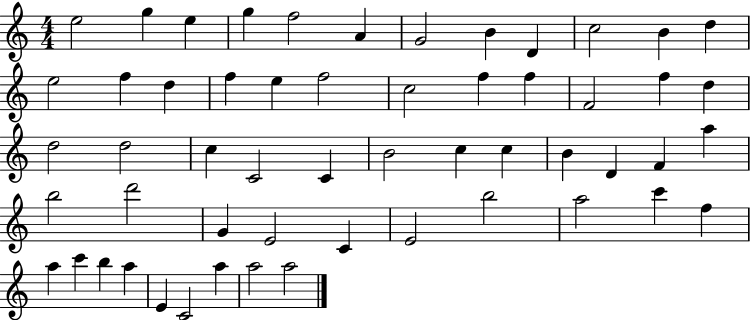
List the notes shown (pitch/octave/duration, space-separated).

E5/h G5/q E5/q G5/q F5/h A4/q G4/h B4/q D4/q C5/h B4/q D5/q E5/h F5/q D5/q F5/q E5/q F5/h C5/h F5/q F5/q F4/h F5/q D5/q D5/h D5/h C5/q C4/h C4/q B4/h C5/q C5/q B4/q D4/q F4/q A5/q B5/h D6/h G4/q E4/h C4/q E4/h B5/h A5/h C6/q F5/q A5/q C6/q B5/q A5/q E4/q C4/h A5/q A5/h A5/h